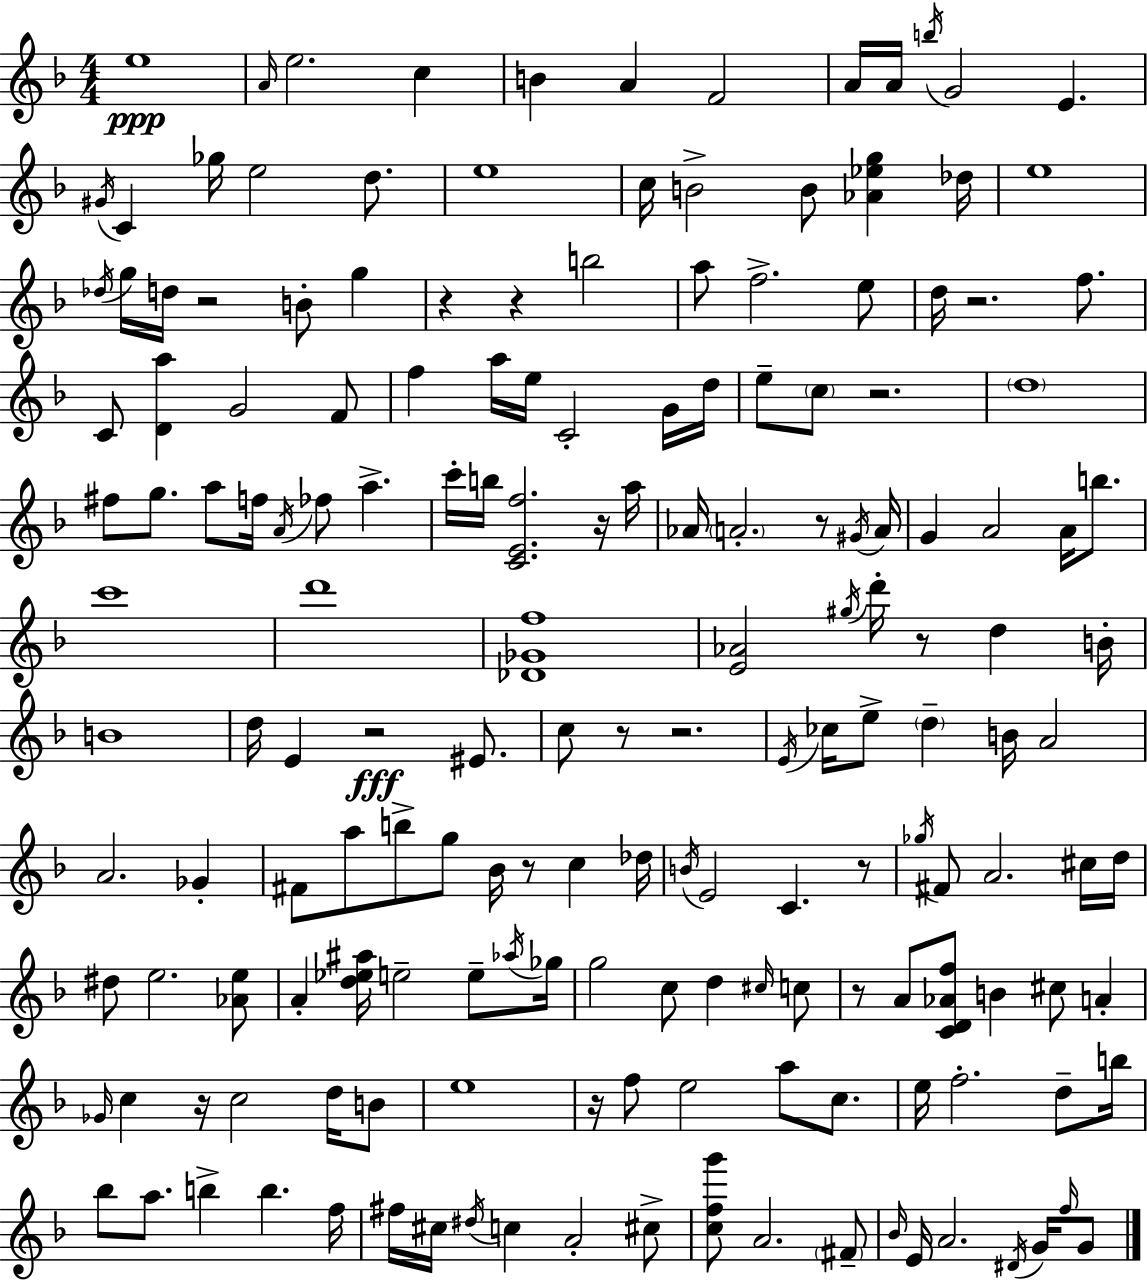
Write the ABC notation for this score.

X:1
T:
M:4/4
L:1/8
K:F
!ppp!e8 | {A/2} e6 c2 | =B2 A2 F4 | A/2 A/2 {/=b/2} G4 E3 |
{/^G/2} C2 _g/2 e4 d3/2 | e8 | c/2 !accent!=B4 =B [_A_eg]2 _d/2 | e8 |
{/_d/2} g/2 =d/2 z4 .=B g2 | z2 z2 =b4 | a !accent!f6 e | d/2 z6 f3/2 |
C [Da]2 G4 F | f2 a/2 e/2 .C4 G/2 d/2 | !tenuto!e c z6 | d8 |
^f g3/2 a =f/2 {/A/2} _f !accent!a3 | .c'/2 =b/2 [CEf]6 z/2 a/2 | _A/2 .=A6 z {/^G/2} =A/2 | G2 A4 A/2 =b3/2 |
c'8 | d'8 | [_D_Gf]8 | [E_A]4 {/^g/2} .d'/2 z d2 .=B/2 |
=B8 | d/2 E2 !fff!z4 ^E3/2 | c z z6 | {/E/2} _c/2 !accent!e !tenuto!d2 =B/2 A4 |
A6 ._G2 | ^F a !accent!=b g _B/2 z c2 _d/2 | {/=B/2} E4 C3 z | {/_g/2} ^F A6 ^c/2 d/2 |
^d e6 [_Ae] | .A2 [d_e^a]/2 !tenuto!=e4 !tenuto!=e {/_a/2} _g/2 | g4 c d2 {^c/2} =c | z A [CD_Af] =B2 ^c .=A2 |
{_G/2} c2 z/2 c4 d/2 =B | e8 | z/2 f e4 a c3/2 | e/2 .f6 !tenuto!d =b/2 |
b a3/2 !accent!=b2 =b3 f/2 | ^f/2 ^c/2 {/^d/2} =c2 .A4 !accent!^c | [cfg'] A6 !tenuto!^F | {B/2} E/2 A6 {/^D/2} G/2 {f/2} G |]